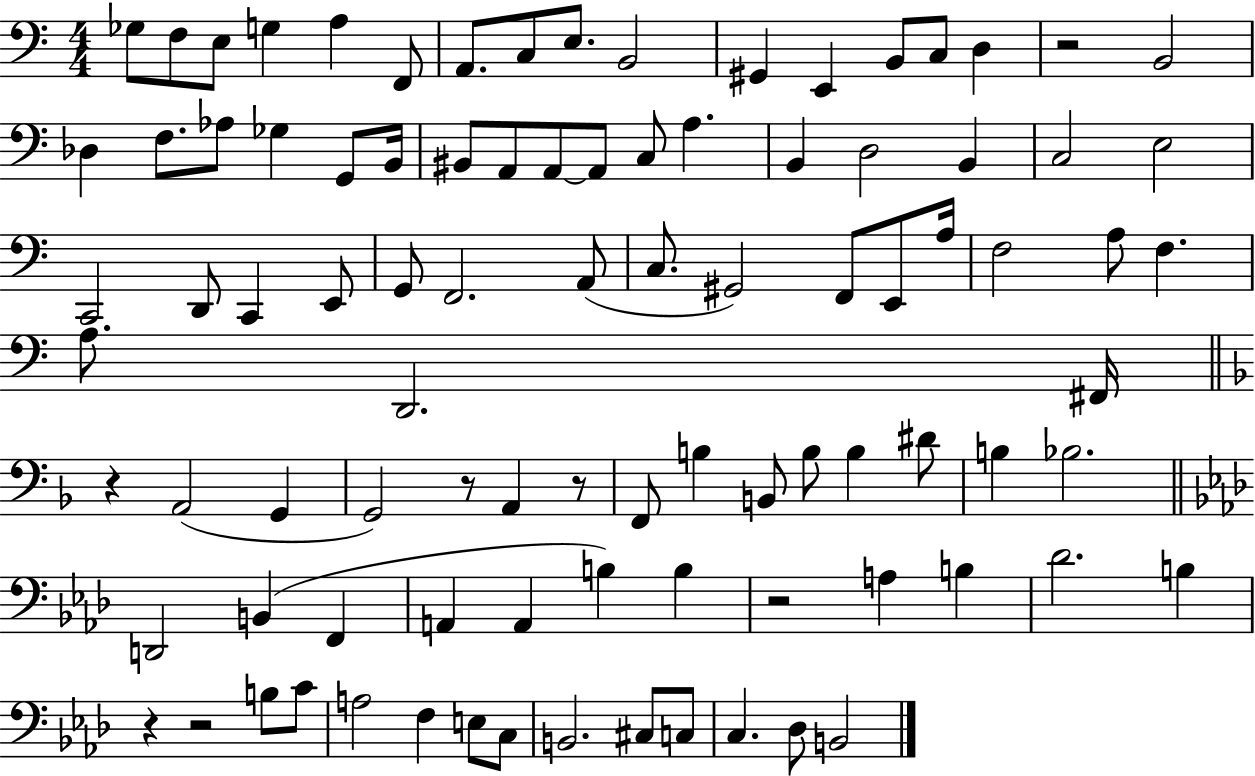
{
  \clef bass
  \numericTimeSignature
  \time 4/4
  \key c \major
  ges8 f8 e8 g4 a4 f,8 | a,8. c8 e8. b,2 | gis,4 e,4 b,8 c8 d4 | r2 b,2 | \break des4 f8. aes8 ges4 g,8 b,16 | bis,8 a,8 a,8~ a,8 c8 a4. | b,4 d2 b,4 | c2 e2 | \break c,2 d,8 c,4 e,8 | g,8 f,2. a,8( | c8. gis,2) f,8 e,8 a16 | f2 a8 f4. | \break a8. d,2. fis,16 | \bar "||" \break \key f \major r4 a,2( g,4 | g,2) r8 a,4 r8 | f,8 b4 b,8 b8 b4 dis'8 | b4 bes2. | \break \bar "||" \break \key f \minor d,2 b,4( f,4 | a,4 a,4 b4) b4 | r2 a4 b4 | des'2. b4 | \break r4 r2 b8 c'8 | a2 f4 e8 c8 | b,2. cis8 c8 | c4. des8 b,2 | \break \bar "|."
}